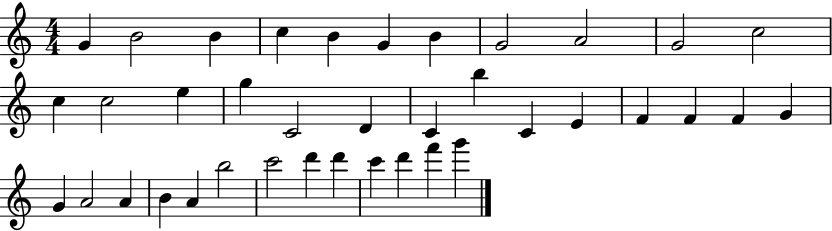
{
  \clef treble
  \numericTimeSignature
  \time 4/4
  \key c \major
  g'4 b'2 b'4 | c''4 b'4 g'4 b'4 | g'2 a'2 | g'2 c''2 | \break c''4 c''2 e''4 | g''4 c'2 d'4 | c'4 b''4 c'4 e'4 | f'4 f'4 f'4 g'4 | \break g'4 a'2 a'4 | b'4 a'4 b''2 | c'''2 d'''4 d'''4 | c'''4 d'''4 f'''4 g'''4 | \break \bar "|."
}